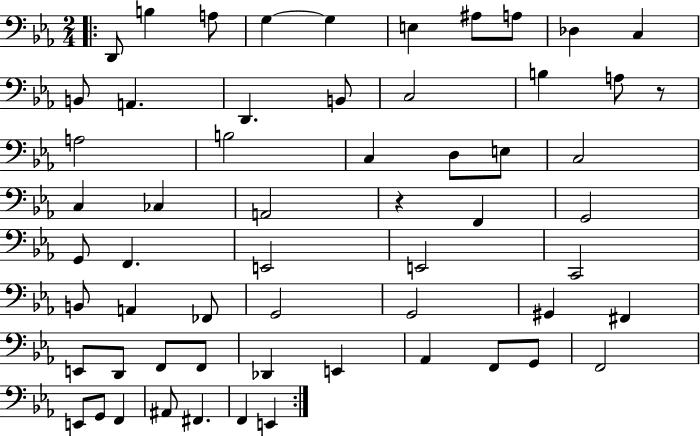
D2/e B3/q A3/e G3/q G3/q E3/q A#3/e A3/e Db3/q C3/q B2/e A2/q. D2/q. B2/e C3/h B3/q A3/e R/e A3/h B3/h C3/q D3/e E3/e C3/h C3/q Cb3/q A2/h R/q F2/q G2/h G2/e F2/q. E2/h E2/h C2/h B2/e A2/q Fb2/e G2/h G2/h G#2/q F#2/q E2/e D2/e F2/e F2/e Db2/q E2/q Ab2/q F2/e G2/e F2/h E2/e G2/e F2/q A#2/e F#2/q. F2/q E2/q